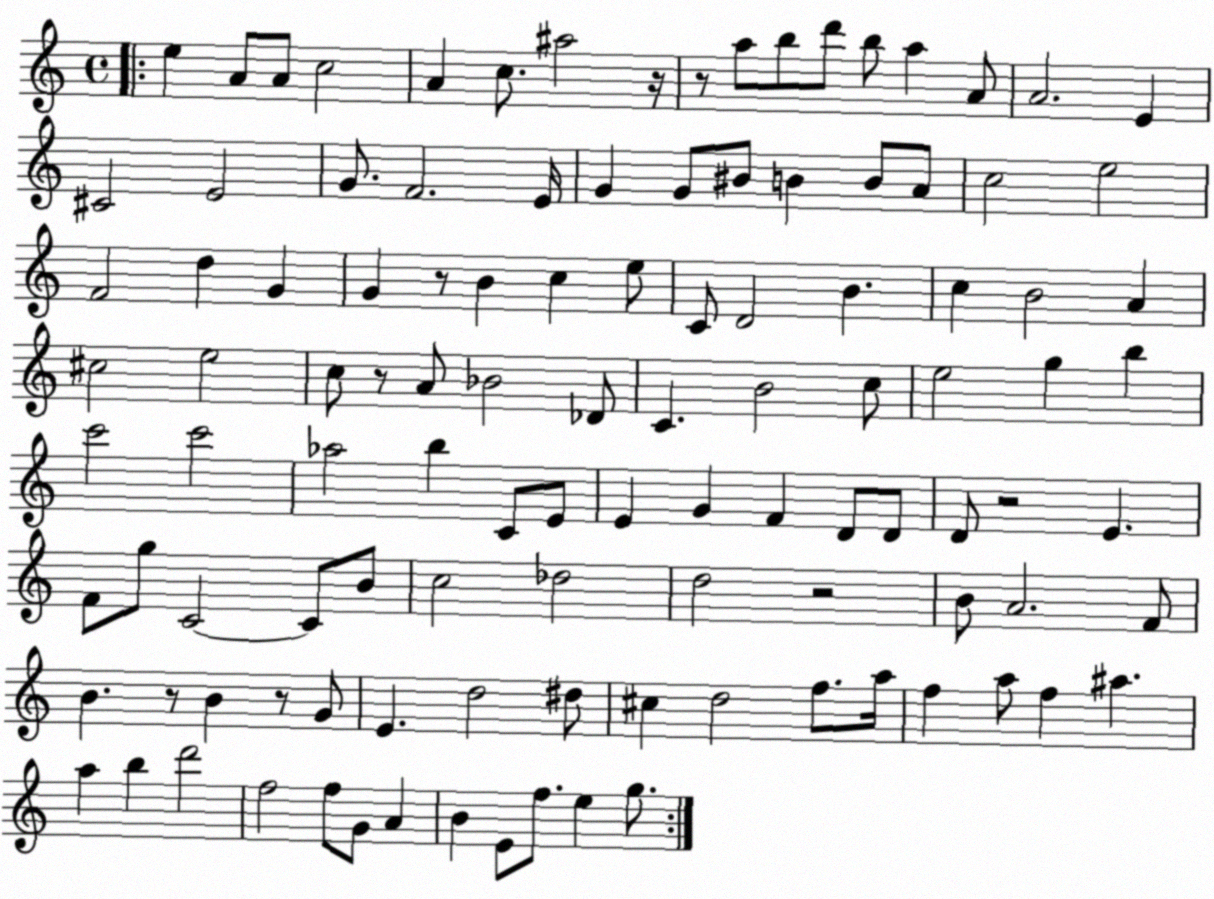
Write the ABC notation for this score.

X:1
T:
M:C
L:1/8
K:C
|: e2 A A c4 | A2 c3/2 ^a4 z/2 | z a b d' b a2 A | A6 E2 |
^C4 E4 | G3/2 F6 E/2 | G2 G ^B =B2 =B A | c4 e4 |
F4 d2 G2 | G2 z B2 c2 e | C D4 B3 | c2 B4 A2 |
^c4 e4 | c z A _B4 _D | C3 B4 c | e4 g2 b2 |
c'4 c'4 | _a4 b2 C E | E2 G2 F2 D D | D z4 E3 |
F g C4- C B | c4 _d4 | d4 z4 | B A6 F |
B3 z B2 z G | E3 d4 ^d | ^c2 d4 f3/2 a/2 | f2 a f2 ^a3 |
a2 b2 d'4 | f4 f G A2 | B2 E f3/2 e2 g3/2 :|